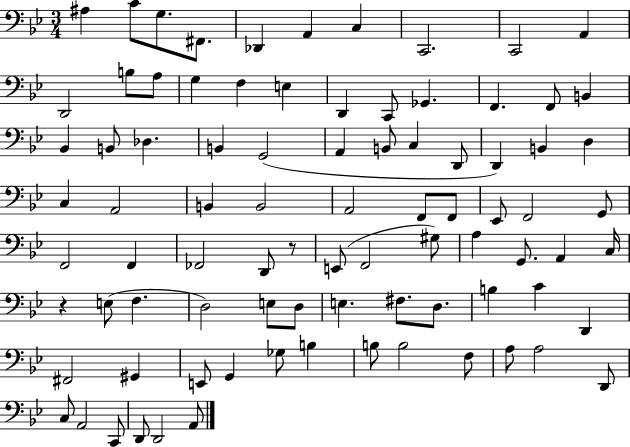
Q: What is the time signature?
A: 3/4